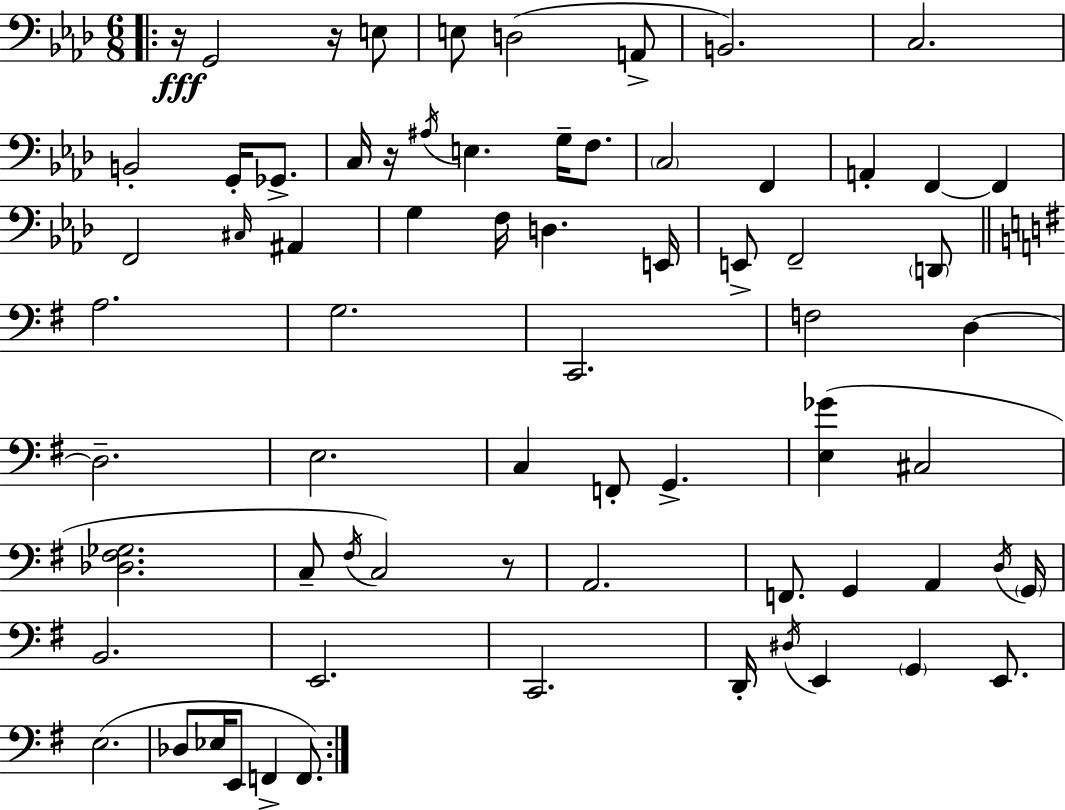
{
  \clef bass
  \numericTimeSignature
  \time 6/8
  \key aes \major
  \repeat volta 2 { \bar ".|:" r16\fff g,2 r16 e8 | e8 d2( a,8-> | b,2.) | c2. | \break b,2-. g,16-. ges,8.-> | c16 r16 \acciaccatura { ais16 } e4. g16-- f8. | \parenthesize c2 f,4 | a,4-. f,4~ f,4 | \break f,2 \grace { cis16 } ais,4 | g4 f16 d4. e,16 | e,8-> f,2-- \parenthesize d,8 | \bar "||" \break \key g \major a2. | g2. | c,2. | f2 d4~ | \break d2.-- | e2. | c4 f,8-. g,4.-> | <e ges'>4( cis2 | \break <des fis ges>2. | c8-- \acciaccatura { fis16 }) c2 r8 | a,2. | f,8. g,4 a,4 \acciaccatura { d16 } \parenthesize g,16 | \break b,2. | e,2. | c,2. | d,16-. \acciaccatura { dis16 } e,4 \parenthesize g,4 e,8. | \break e2.( | des8 ees16 e,8 f,4-> f,8.) | }
}